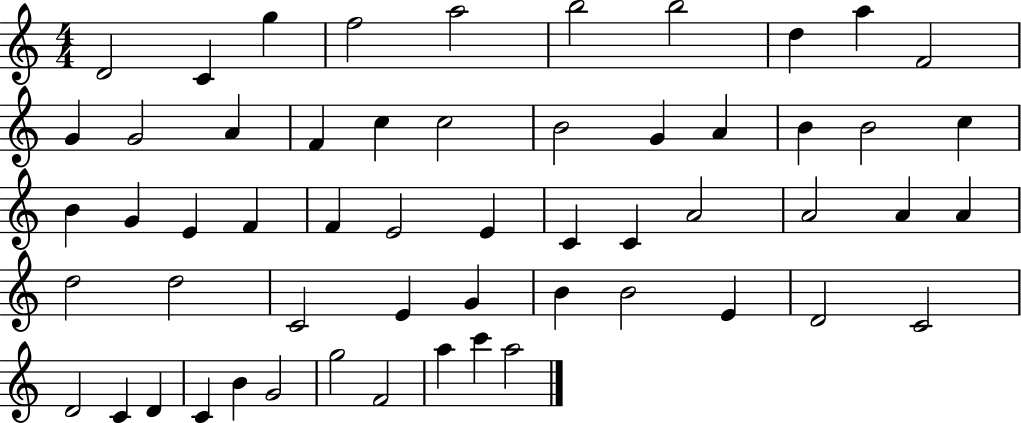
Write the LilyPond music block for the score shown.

{
  \clef treble
  \numericTimeSignature
  \time 4/4
  \key c \major
  d'2 c'4 g''4 | f''2 a''2 | b''2 b''2 | d''4 a''4 f'2 | \break g'4 g'2 a'4 | f'4 c''4 c''2 | b'2 g'4 a'4 | b'4 b'2 c''4 | \break b'4 g'4 e'4 f'4 | f'4 e'2 e'4 | c'4 c'4 a'2 | a'2 a'4 a'4 | \break d''2 d''2 | c'2 e'4 g'4 | b'4 b'2 e'4 | d'2 c'2 | \break d'2 c'4 d'4 | c'4 b'4 g'2 | g''2 f'2 | a''4 c'''4 a''2 | \break \bar "|."
}